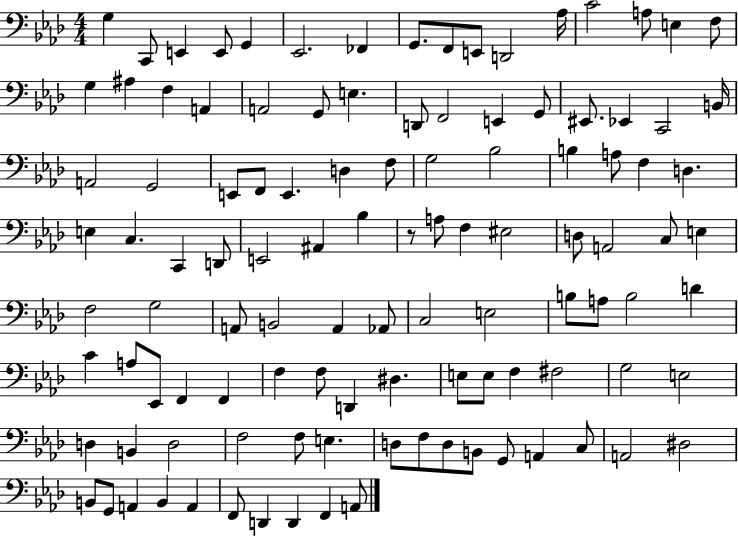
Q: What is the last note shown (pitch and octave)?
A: A2